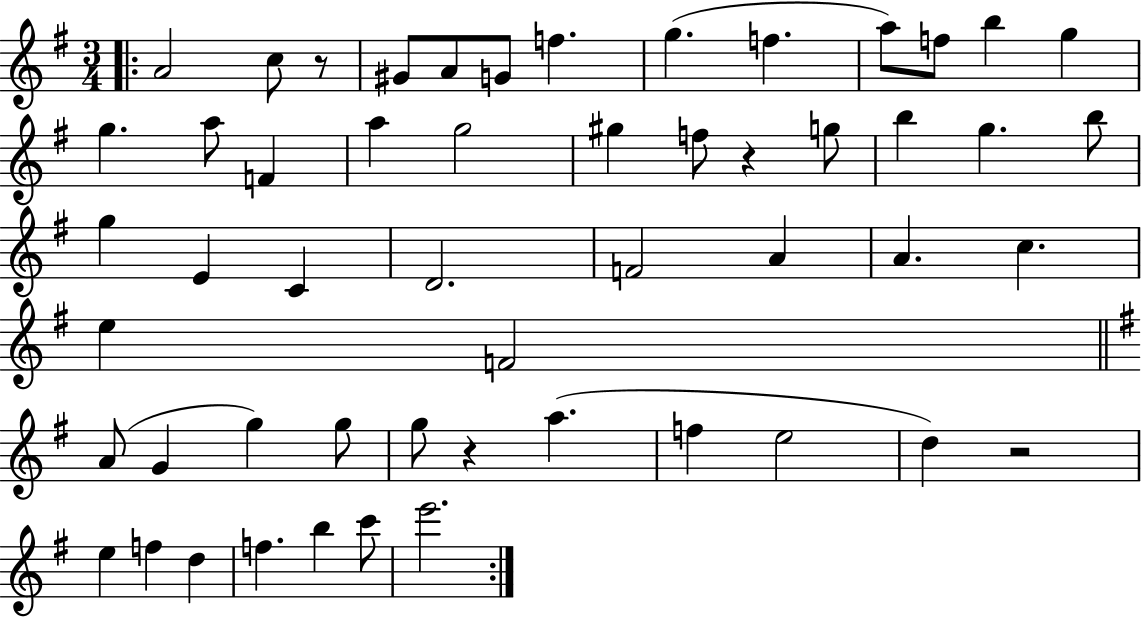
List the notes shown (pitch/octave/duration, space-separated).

A4/h C5/e R/e G#4/e A4/e G4/e F5/q. G5/q. F5/q. A5/e F5/e B5/q G5/q G5/q. A5/e F4/q A5/q G5/h G#5/q F5/e R/q G5/e B5/q G5/q. B5/e G5/q E4/q C4/q D4/h. F4/h A4/q A4/q. C5/q. E5/q F4/h A4/e G4/q G5/q G5/e G5/e R/q A5/q. F5/q E5/h D5/q R/h E5/q F5/q D5/q F5/q. B5/q C6/e E6/h.